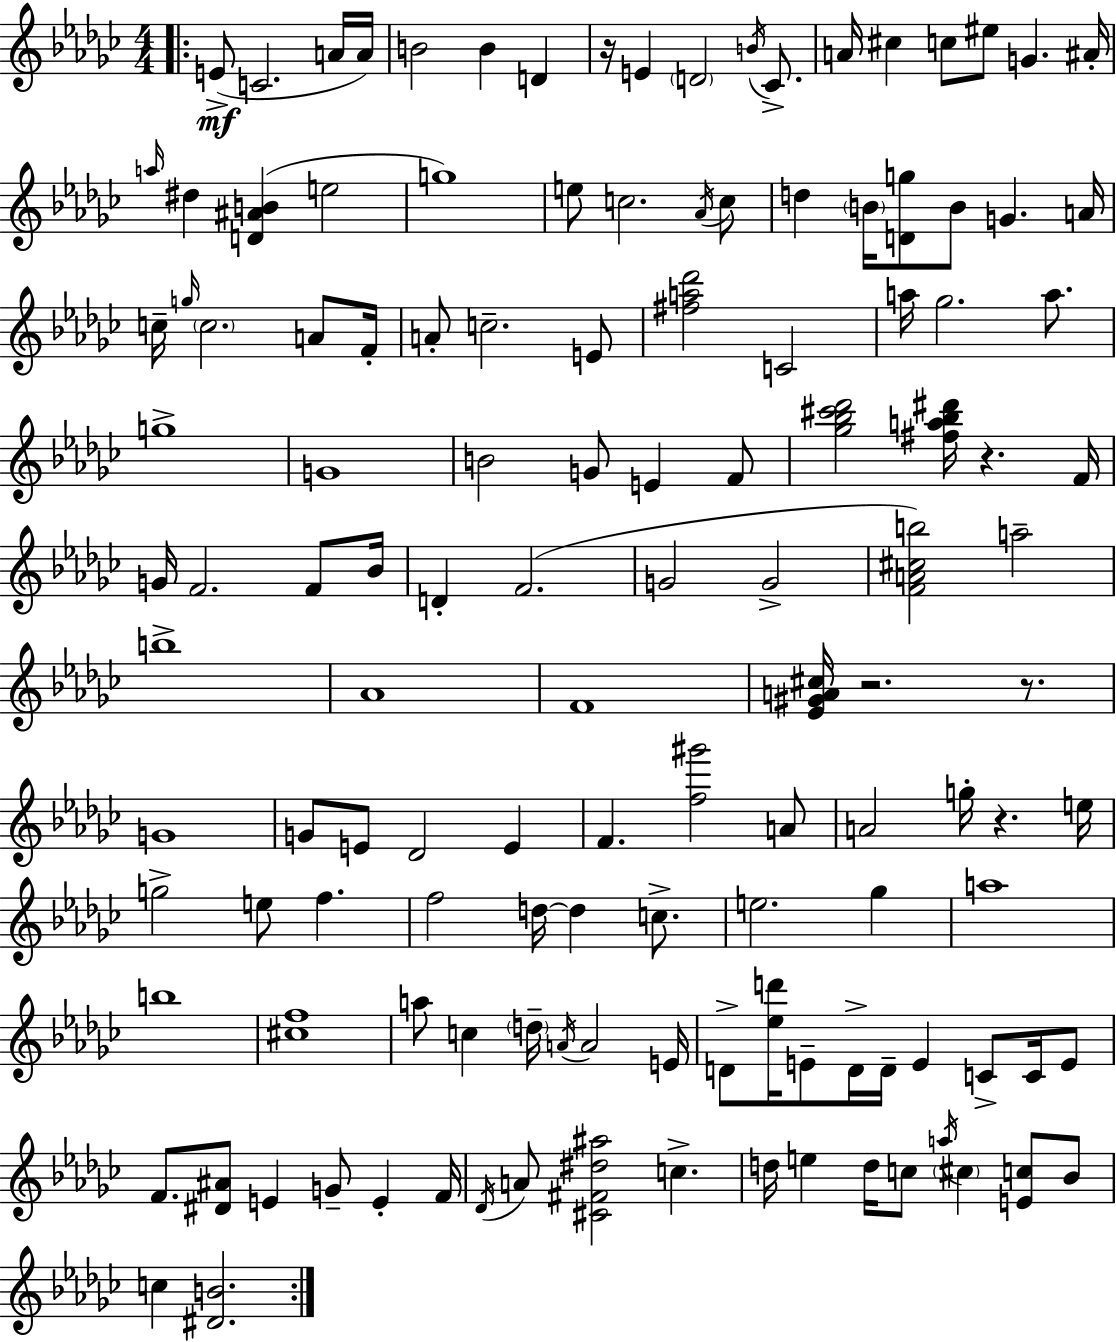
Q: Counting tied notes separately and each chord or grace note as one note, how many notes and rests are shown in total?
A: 131